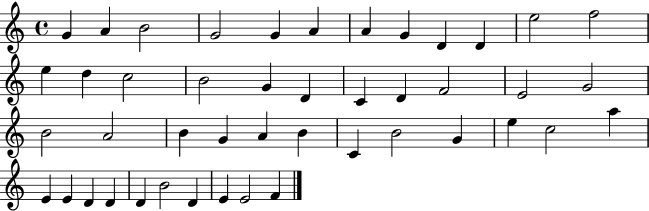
{
  \clef treble
  \time 4/4
  \defaultTimeSignature
  \key c \major
  g'4 a'4 b'2 | g'2 g'4 a'4 | a'4 g'4 d'4 d'4 | e''2 f''2 | \break e''4 d''4 c''2 | b'2 g'4 d'4 | c'4 d'4 f'2 | e'2 g'2 | \break b'2 a'2 | b'4 g'4 a'4 b'4 | c'4 b'2 g'4 | e''4 c''2 a''4 | \break e'4 e'4 d'4 d'4 | d'4 b'2 d'4 | e'4 e'2 f'4 | \bar "|."
}